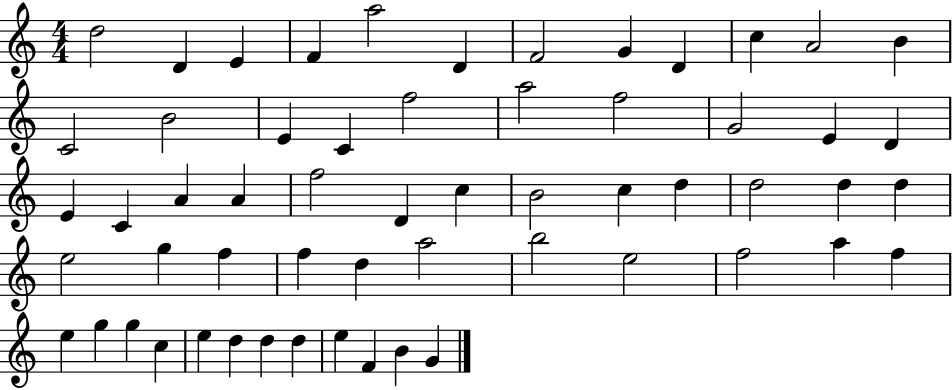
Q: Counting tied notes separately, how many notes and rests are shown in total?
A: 58